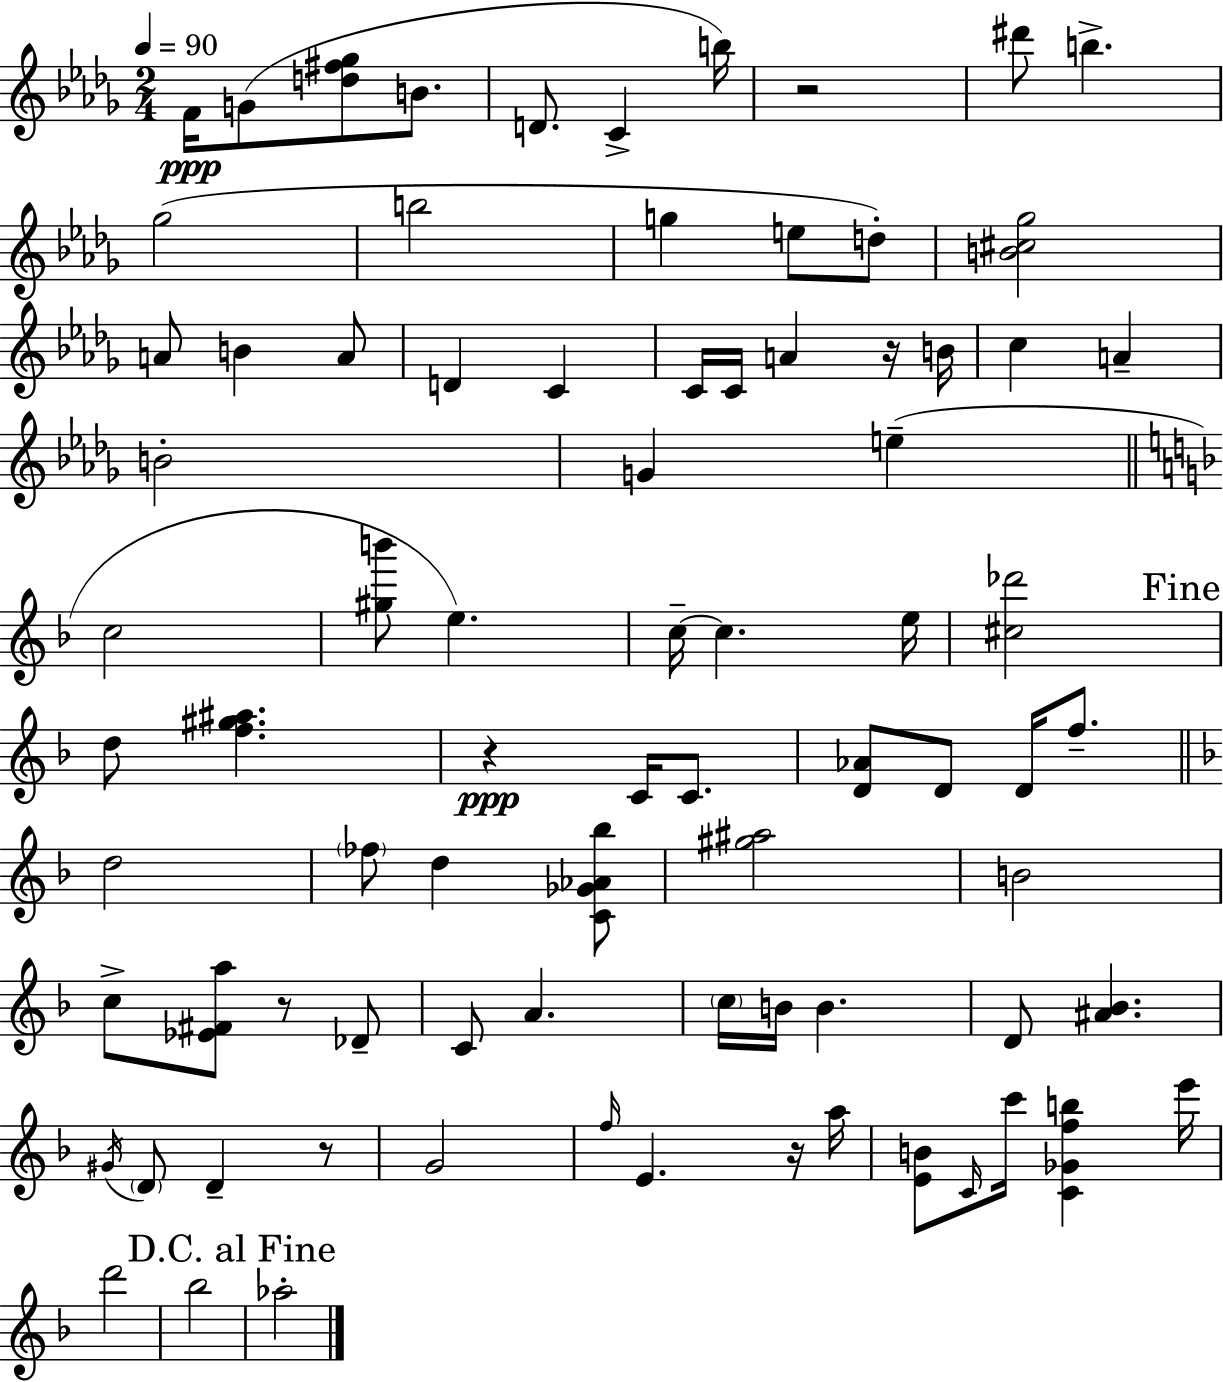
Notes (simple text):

F4/s G4/e [D5,F#5,Gb5]/e B4/e. D4/e. C4/q B5/s R/h D#6/e B5/q. Gb5/h B5/h G5/q E5/e D5/e [B4,C#5,Gb5]/h A4/e B4/q A4/e D4/q C4/q C4/s C4/s A4/q R/s B4/s C5/q A4/q B4/h G4/q E5/q C5/h [G#5,B6]/e E5/q. C5/s C5/q. E5/s [C#5,Db6]/h D5/e [F5,G#5,A#5]/q. R/q C4/s C4/e. [D4,Ab4]/e D4/e D4/s F5/e. D5/h Fb5/e D5/q [C4,Gb4,Ab4,Bb5]/e [G#5,A#5]/h B4/h C5/e [Eb4,F#4,A5]/e R/e Db4/e C4/e A4/q. C5/s B4/s B4/q. D4/e [A#4,Bb4]/q. {G#4/s} D4/e D4/q R/e G4/h {F5/s} E4/q. R/s A5/s [E4,B4]/e {C4/s} C6/s [C4,Gb4,F5,B5]/q E6/s D6/h Bb5/h Ab5/h